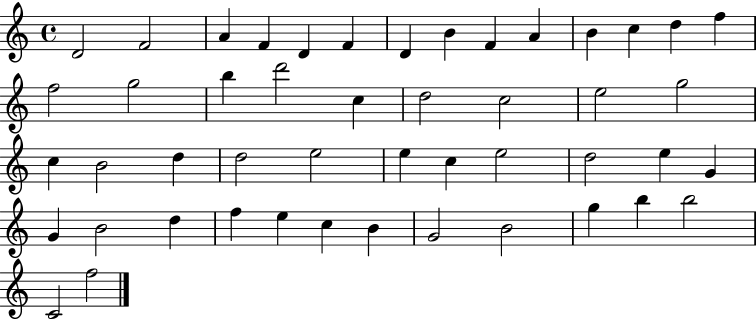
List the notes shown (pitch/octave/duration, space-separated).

D4/h F4/h A4/q F4/q D4/q F4/q D4/q B4/q F4/q A4/q B4/q C5/q D5/q F5/q F5/h G5/h B5/q D6/h C5/q D5/h C5/h E5/h G5/h C5/q B4/h D5/q D5/h E5/h E5/q C5/q E5/h D5/h E5/q G4/q G4/q B4/h D5/q F5/q E5/q C5/q B4/q G4/h B4/h G5/q B5/q B5/h C4/h F5/h